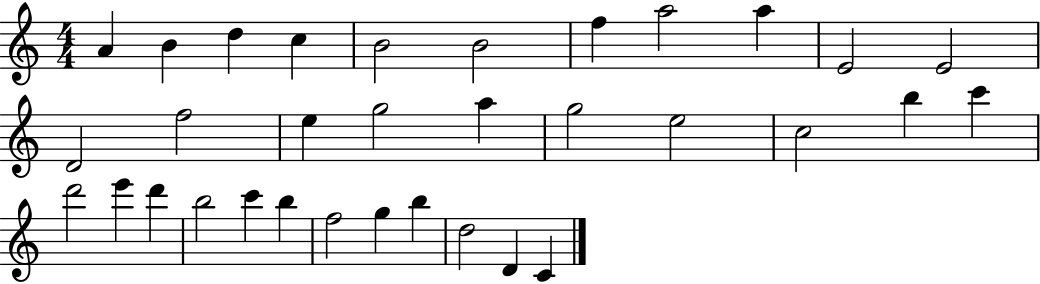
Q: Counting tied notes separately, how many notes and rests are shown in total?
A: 33